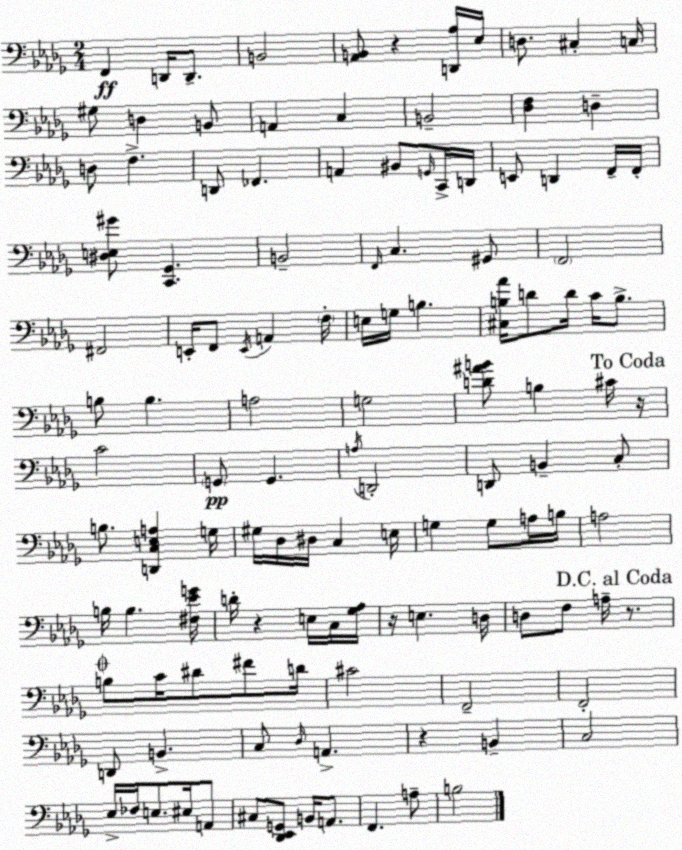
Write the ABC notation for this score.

X:1
T:
M:2/4
L:1/8
K:Bbm clef=bass
!ff!F,,2 =D,,/2 !tenuto!=D,,3/2 | =B,,4 | [A,,=B,,] z2 [=D,,A,]/2 E,/2 | =D,3/2 .^C,2 =C,/2 |
^G, =D,2 =B,, | =A,,2 C,2 | !tenuto!=B,,4 | [D,F,]2 !tenuto!=D,2 |
=D, !accent!F,3 | =D,, _F,,3 | =A,,2 ^B,, {=G,,/2} !accent!C,,/2 =D,,/2 | =E,, =D,,2 !tenuto!F,,/2 .F,,/2 |
[^D,=E,^G] [C,,_G,,]3 | !tenuto!=B,,4 | {F,,/2} C,3 ^G,, | F,,4 |
^F,,4 | .=E,,/2 F,, {/=E,,/2} =A,,2 .F,/2 | =E,/2 =G,/2 =B,3 | [^C,=B,A]/2 =D =D/2 =C/2 !accent!=B,3/2 |
=B, =B,3 | =A,4 | =G,4 | [=D^A=B] =B,2 ^C/2 z/2 "^To Coda"|
C4 | !pp!=G,, =G,,3 | {/=A,/2} .=D,,4 | =D,, !tenuto!=B,,2 .C, |
=B,3/2 [=D,,C,=E,=A,]2 =G,/2 | ^G,/2 D,/2 ^D,/2 C,2 =E,/2 | =G,2 =G, =A,/2 =B,/2 | =A,4 |
=B,/2 =B,3 [^F,E=G]/2 | .=D/2 z2 =E,/2 C,/2 [G,A,]/2 | z/2 =E,3 =D,/2 | =D, F, !tenuto!=A,/2 z3/2 "^D.C. al Coda"|
!coda!=B, C/2 ^D ^F =D/2 | ^C4 | !tenuto!F,,4 | .F,,4 |
=D,, !accent!=B,,3 | C, {D,/2} !accent!=A,,3 | z2 !tenuto!=B,,2 | C,4 |
!accent!E,/2 _F,/2 =E,3/2 ^E,/2 =A,, | ^C, [D,,E,,=G,,] =B,,/2 =A,,3/2 | F,,3 !tenuto!=A, | =B,4 |]